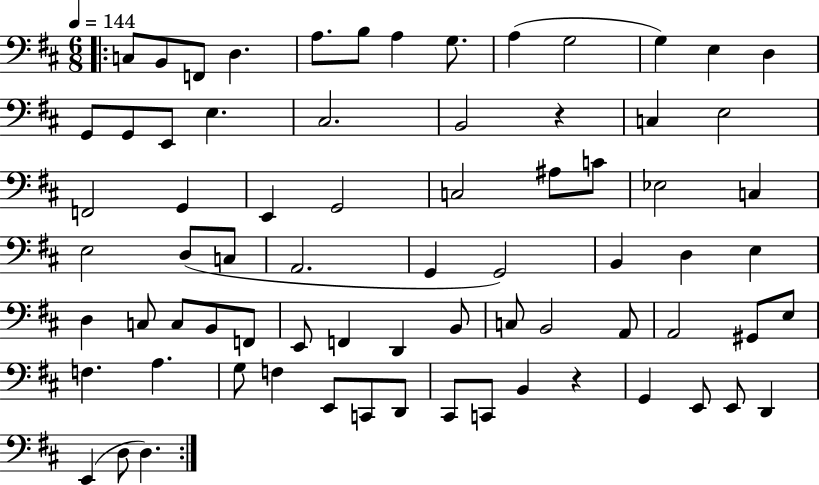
{
  \clef bass
  \numericTimeSignature
  \time 6/8
  \key d \major
  \tempo 4 = 144
  \repeat volta 2 { \bar ".|:" c8 b,8 f,8 d4. | a8. b8 a4 g8. | a4( g2 | g4) e4 d4 | \break g,8 g,8 e,8 e4. | cis2. | b,2 r4 | c4 e2 | \break f,2 g,4 | e,4 g,2 | c2 ais8 c'8 | ees2 c4 | \break e2 d8( c8 | a,2. | g,4 g,2) | b,4 d4 e4 | \break d4 c8 c8 b,8 f,8 | e,8 f,4 d,4 b,8 | c8 b,2 a,8 | a,2 gis,8 e8 | \break f4. a4. | g8 f4 e,8 c,8 d,8 | cis,8 c,8 b,4 r4 | g,4 e,8 e,8 d,4 | \break e,4( d8 d4.) | }
}